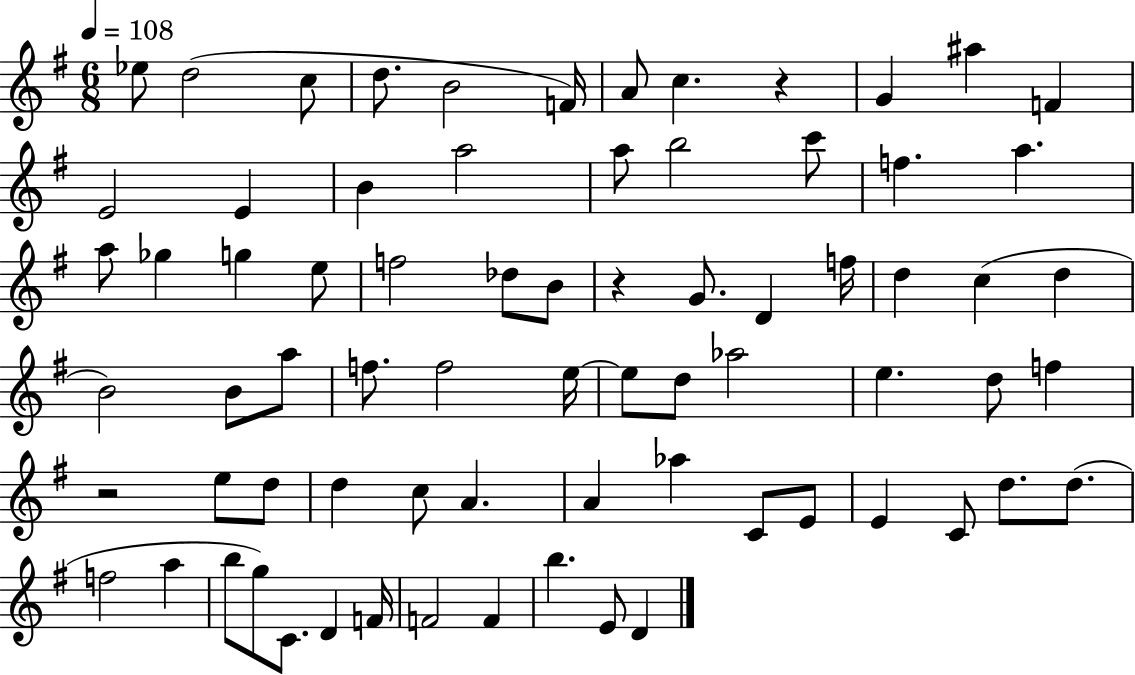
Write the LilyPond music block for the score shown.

{
  \clef treble
  \numericTimeSignature
  \time 6/8
  \key g \major
  \tempo 4 = 108
  ees''8 d''2( c''8 | d''8. b'2 f'16) | a'8 c''4. r4 | g'4 ais''4 f'4 | \break e'2 e'4 | b'4 a''2 | a''8 b''2 c'''8 | f''4. a''4. | \break a''8 ges''4 g''4 e''8 | f''2 des''8 b'8 | r4 g'8. d'4 f''16 | d''4 c''4( d''4 | \break b'2) b'8 a''8 | f''8. f''2 e''16~ | e''8 d''8 aes''2 | e''4. d''8 f''4 | \break r2 e''8 d''8 | d''4 c''8 a'4. | a'4 aes''4 c'8 e'8 | e'4 c'8 d''8. d''8.( | \break f''2 a''4 | b''8 g''8) c'8. d'4 f'16 | f'2 f'4 | b''4. e'8 d'4 | \break \bar "|."
}